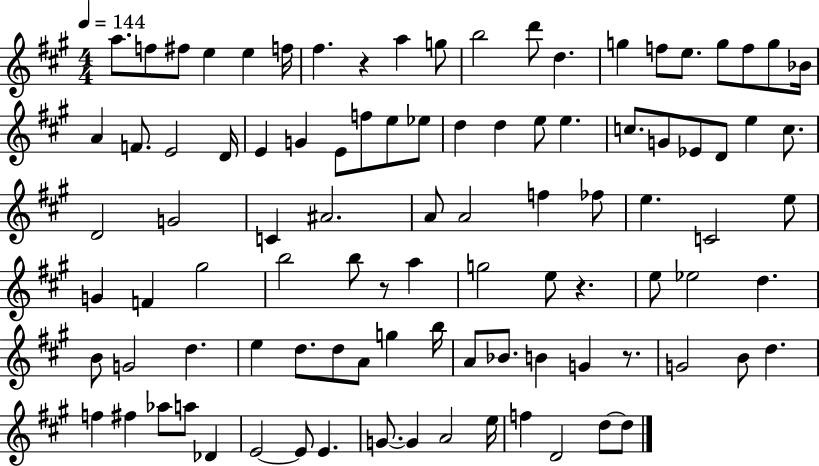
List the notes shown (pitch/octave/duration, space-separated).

A5/e. F5/e F#5/e E5/q E5/q F5/s F#5/q. R/q A5/q G5/e B5/h D6/e D5/q. G5/q F5/e E5/e. G5/e F5/e G5/e Bb4/s A4/q F4/e. E4/h D4/s E4/q G4/q E4/e F5/e E5/e Eb5/e D5/q D5/q E5/e E5/q. C5/e. G4/e Eb4/e D4/e E5/q C5/e. D4/h G4/h C4/q A#4/h. A4/e A4/h F5/q Fb5/e E5/q. C4/h E5/e G4/q F4/q G#5/h B5/h B5/e R/e A5/q G5/h E5/e R/q. E5/e Eb5/h D5/q. B4/e G4/h D5/q. E5/q D5/e. D5/e A4/e G5/q B5/s A4/e Bb4/e. B4/q G4/q R/e. G4/h B4/e D5/q. F5/q F#5/q Ab5/e A5/e Db4/q E4/h E4/e E4/q. G4/e. G4/q A4/h E5/s F5/q D4/h D5/e D5/e